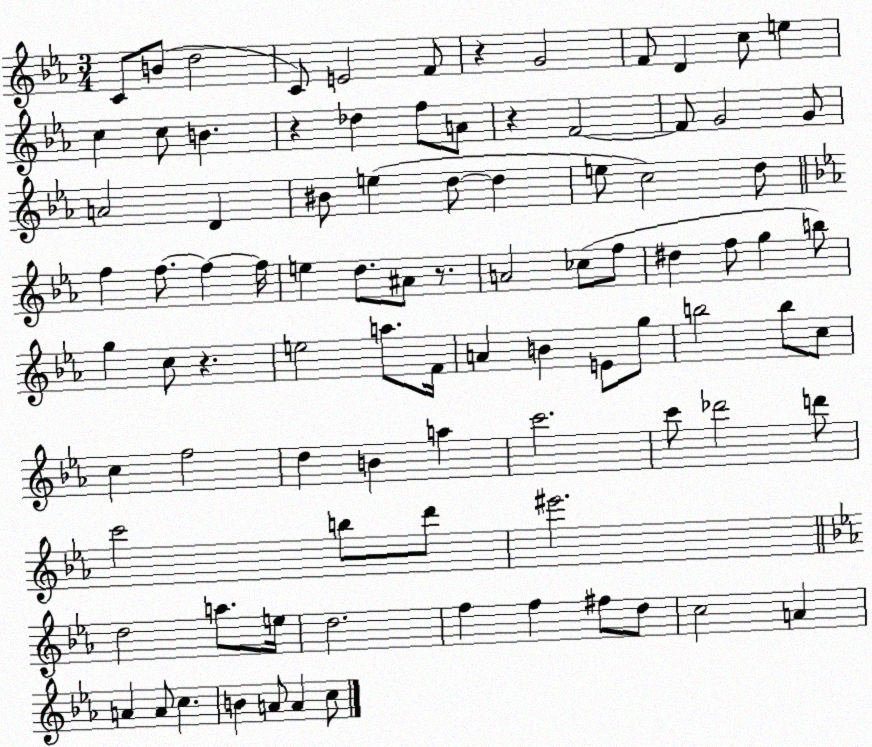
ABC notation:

X:1
T:
M:3/4
L:1/8
K:Eb
C (=B d4 | C) =E4 F | z2 G4 | F D2 c =e2 |
c2 c =B3 | z2 _d2 f =A | z2 F4- | F G4 G |
=A4 D2 | ^B (=e2 d- d2 | =e c4) d ||
K:Cm
f2 f3/2- f2- f/2 | =e2 d3/2 ^A z3/2 | =A4 (_c f | ^d2 f g2 =b) |
g2 c z3 | =e4 =a3/2 F/2 | =A2 =B2 =E g | =b4 =b c |
c2 f4 | d2 =B2 =a2 | c'6 | c' _d'4 =d' |
c'4 =b d' | ^e'6 ||
K:Eb
d4 =a3/2 =e/2 | d6 | f2 f2 ^f d | c4 =A2 |
=A2 =A c3 | =B2 =A =A2 c |]